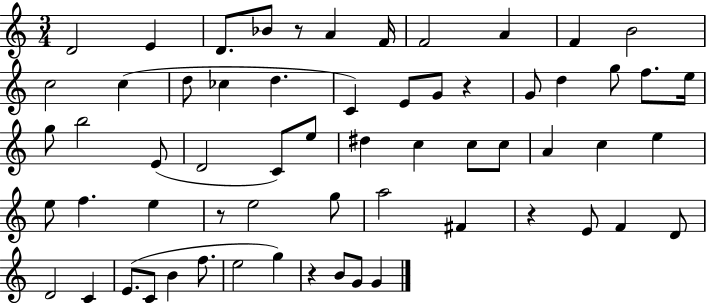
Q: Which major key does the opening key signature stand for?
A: C major